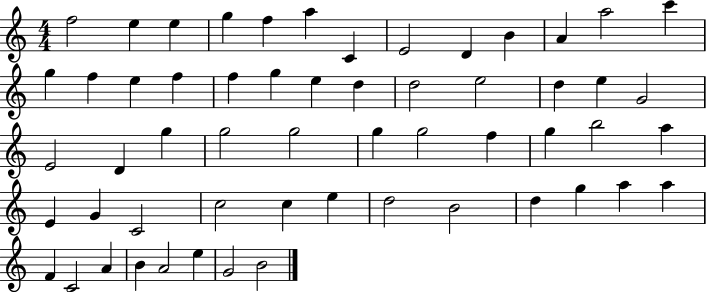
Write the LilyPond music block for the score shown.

{
  \clef treble
  \numericTimeSignature
  \time 4/4
  \key c \major
  f''2 e''4 e''4 | g''4 f''4 a''4 c'4 | e'2 d'4 b'4 | a'4 a''2 c'''4 | \break g''4 f''4 e''4 f''4 | f''4 g''4 e''4 d''4 | d''2 e''2 | d''4 e''4 g'2 | \break e'2 d'4 g''4 | g''2 g''2 | g''4 g''2 f''4 | g''4 b''2 a''4 | \break e'4 g'4 c'2 | c''2 c''4 e''4 | d''2 b'2 | d''4 g''4 a''4 a''4 | \break f'4 c'2 a'4 | b'4 a'2 e''4 | g'2 b'2 | \bar "|."
}